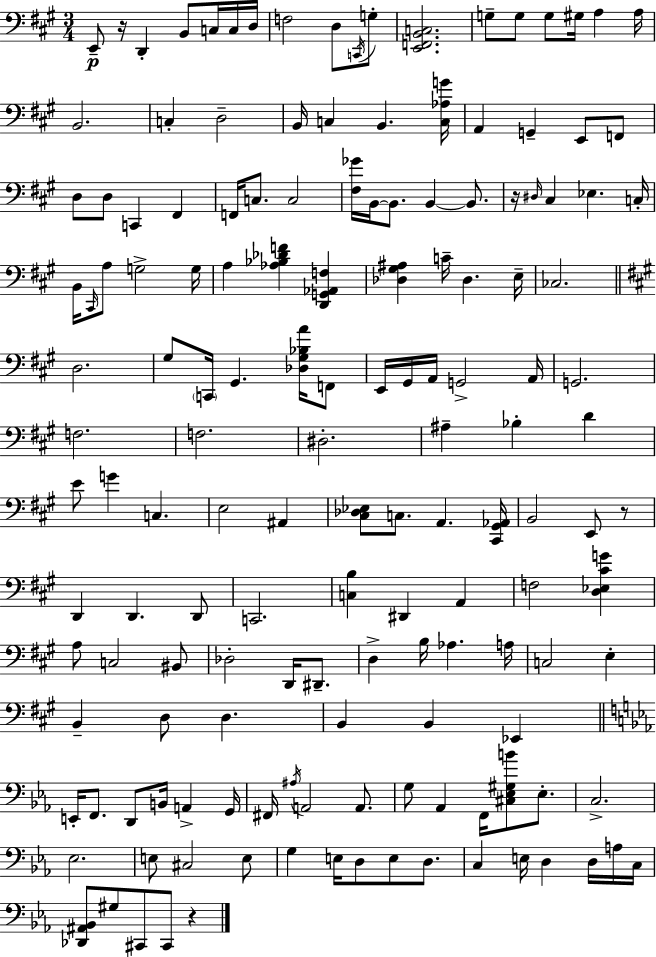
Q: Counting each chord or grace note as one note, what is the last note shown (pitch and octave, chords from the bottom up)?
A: C#2